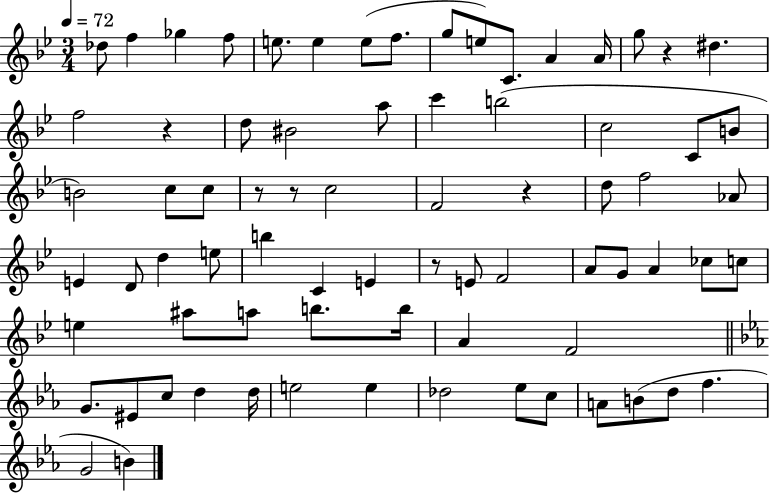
X:1
T:
M:3/4
L:1/8
Q:1/4=72
K:Bb
_d f2 _g2 f | =e3/2 =e2 (=e f3/2 | g =e) C3/2 A2 A/2 | g z2 ^d3 |
f4 z2 | d ^B4 a | c'2 (=b4 | c4 C =B |
=B4) c c | z z c4 | F4 z2 | d f4 _A |
=E2 D d2 =e | =b2 C2 =E2 | z =E F4 | A G A2 _c =c |
=e2 ^a =a =b3/2 =b/2 | A2 F4 ||
K:Eb
G3/2 ^E c d2 d/2 | =e4 =e2 | _d4 e c | =A (=B d f3 |
G4 =B2) |]